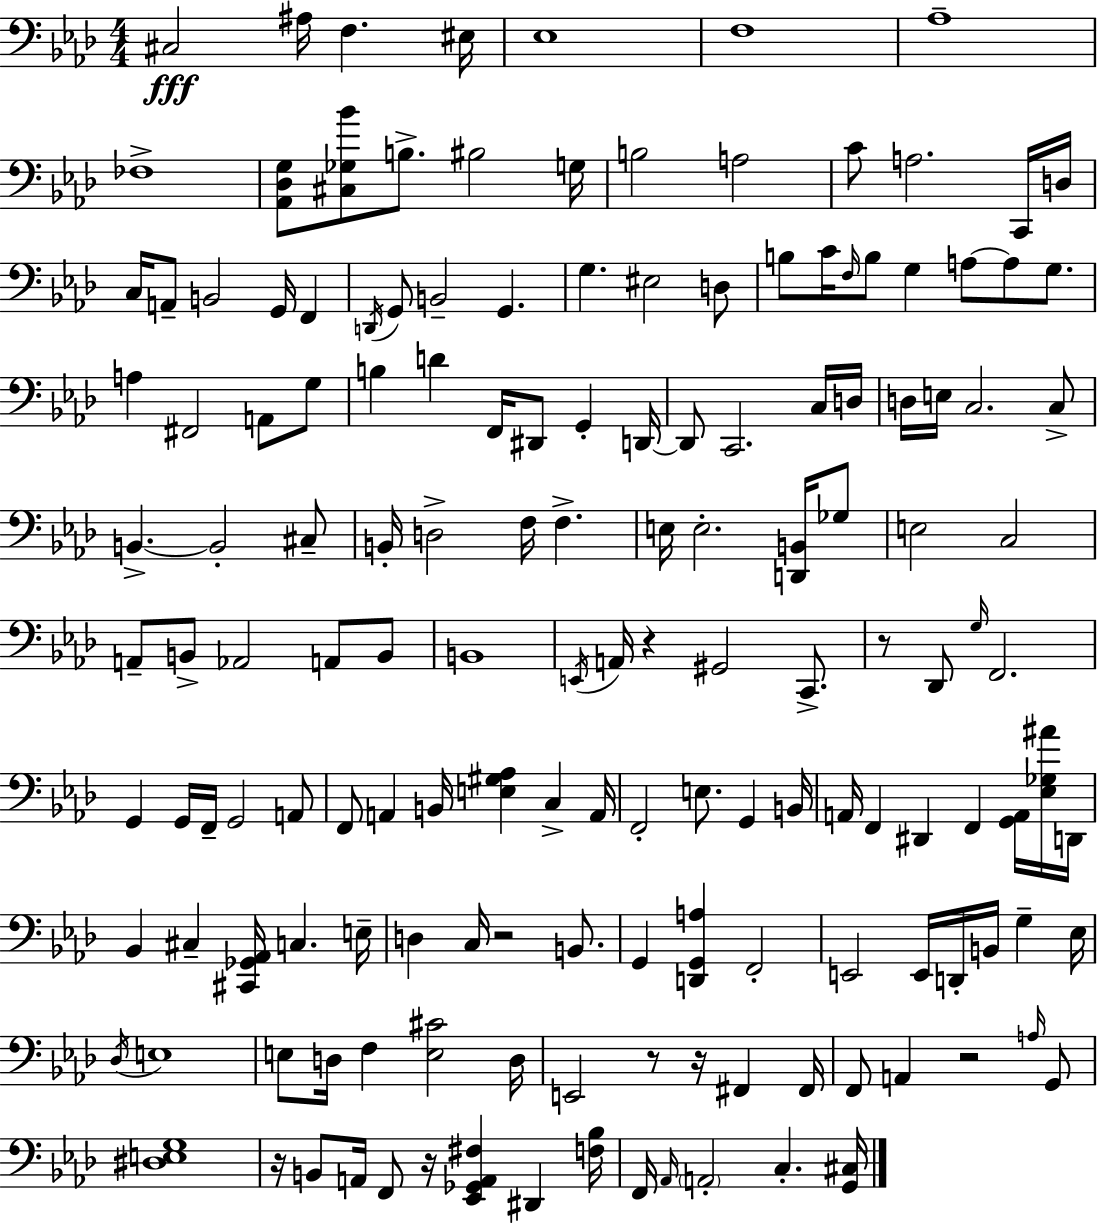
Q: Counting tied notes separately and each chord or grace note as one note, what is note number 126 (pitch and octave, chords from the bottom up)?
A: D3